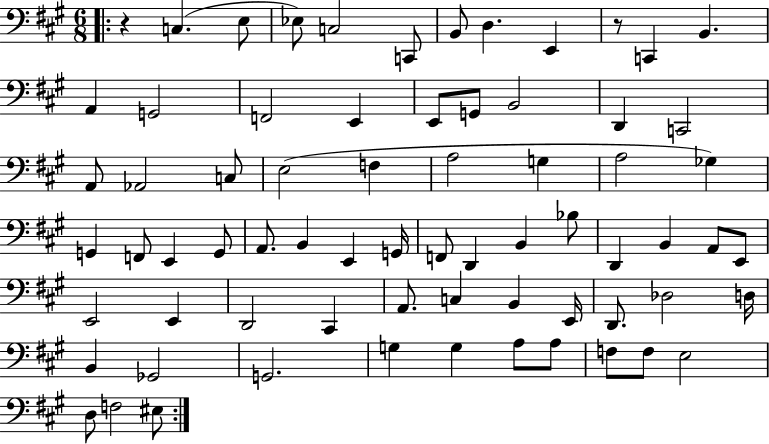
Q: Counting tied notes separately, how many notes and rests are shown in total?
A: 70